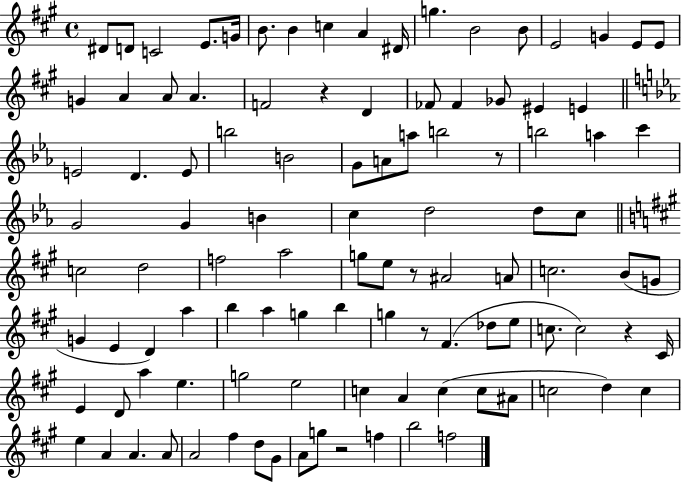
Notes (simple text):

D#4/e D4/e C4/h E4/e. G4/s B4/e. B4/q C5/q A4/q D#4/s G5/q. B4/h B4/e E4/h G4/q E4/e E4/e G4/q A4/q A4/e A4/q. F4/h R/q D4/q Fb4/e Fb4/q Gb4/e E#4/q E4/q E4/h D4/q. E4/e B5/h B4/h G4/e A4/e A5/e B5/h R/e B5/h A5/q C6/q G4/h G4/q B4/q C5/q D5/h D5/e C5/e C5/h D5/h F5/h A5/h G5/e E5/e R/e A#4/h A4/e C5/h. B4/e G4/e G4/q E4/q D4/q A5/q B5/q A5/q G5/q B5/q G5/q R/e F#4/q. Db5/e E5/e C5/e. C5/h R/q C#4/s E4/q D4/e A5/q E5/q. G5/h E5/h C5/q A4/q C5/q C5/e A#4/e C5/h D5/q C5/q E5/q A4/q A4/q. A4/e A4/h F#5/q D5/e G#4/e A4/e G5/e R/h F5/q B5/h F5/h